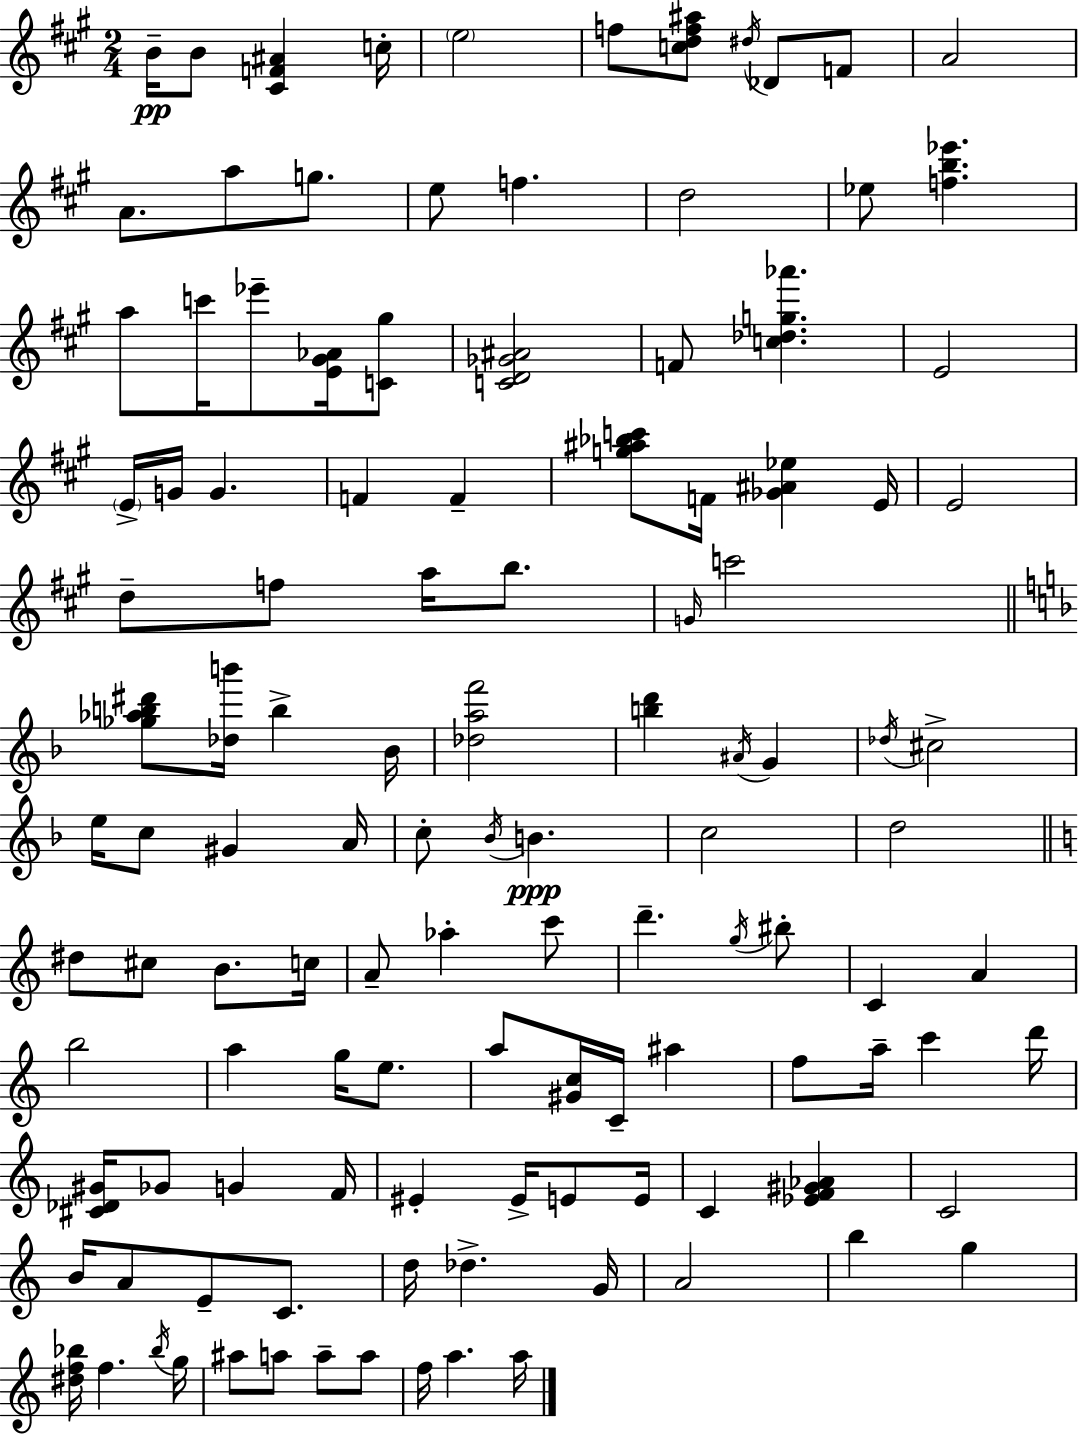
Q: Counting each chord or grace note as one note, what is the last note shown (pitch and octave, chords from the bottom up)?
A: A5